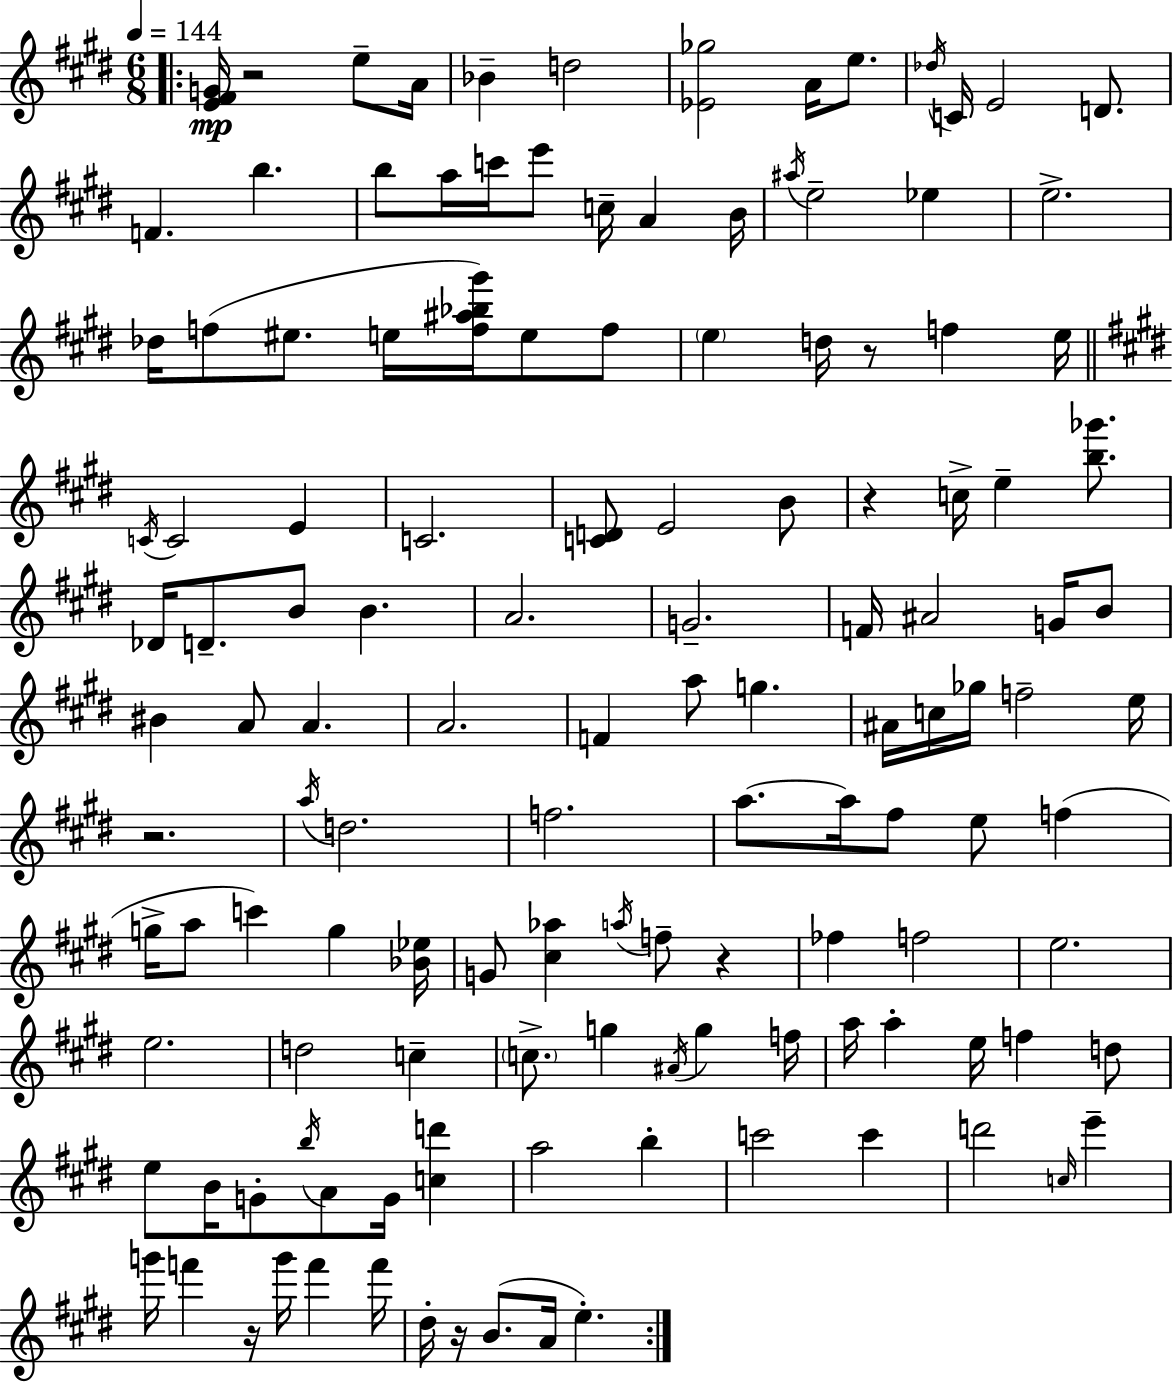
{
  \clef treble
  \numericTimeSignature
  \time 6/8
  \key e \major
  \tempo 4 = 144
  \repeat volta 2 { \bar ".|:" <e' fis' g'>16\mp r2 e''8-- a'16 | bes'4-- d''2 | <ees' ges''>2 a'16 e''8. | \acciaccatura { des''16 } c'16 e'2 d'8. | \break f'4. b''4. | b''8 a''16 c'''16 e'''8 c''16-- a'4 b'16 | \acciaccatura { ais''16 } e''2-- ees''4 | e''2.-> | \break des''16 f''8( eis''8. e''16 <f'' ais'' bes'' gis'''>16) e''8 f''8 | \parenthesize e''4 d''16 r8 f''4 e''16 | \bar "||" \break \key e \major \acciaccatura { c'16 } c'2 e'4 | c'2. | <c' d'>8 e'2 b'8 | r4 c''16-> e''4-- <b'' ges'''>8. | \break des'16 d'8.-- b'8 b'4. | a'2. | g'2.-- | f'16 ais'2 g'16 b'8 | \break bis'4 a'8 a'4. | a'2. | f'4 a''8 g''4. | ais'16 c''16 ges''16 f''2-- e''16 | \break r2. | \acciaccatura { a''16 } d''2. | f''2. | a''8.~ a''16 fis''8 e''8 f''4( | \break g''16-> a''8 c'''4) g''4 <bes' ees''>16 | g'8 <cis'' aes''>4 \acciaccatura { a''16 } f''8-- r4 | fes''4 f''2 | e''2. | \break e''2. | d''2 c''4-- | \parenthesize c''8.-> g''4 \acciaccatura { ais'16 } g''4 f''16 | a''16 a''4-. e''16 f''4 d''8 | \break e''8 b'16 g'8-. \acciaccatura { b''16 } a'8 g'16 <c'' d'''>4 | a''2 b''4-. | c'''2 c'''4 | d'''2 \grace { c''16 } e'''4-- | \break g'''16 f'''4 r16 g'''16 f'''4 f'''16 | dis''16-. r16 b'8.( a'16 e''4.-.) | }
}